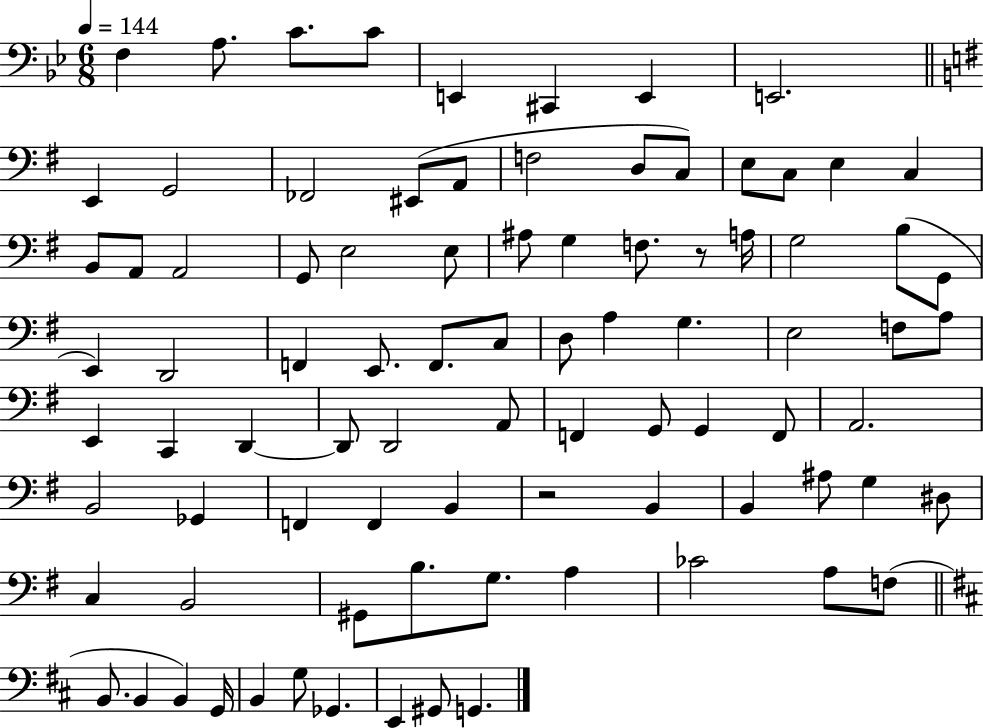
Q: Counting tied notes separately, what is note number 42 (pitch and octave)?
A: G3